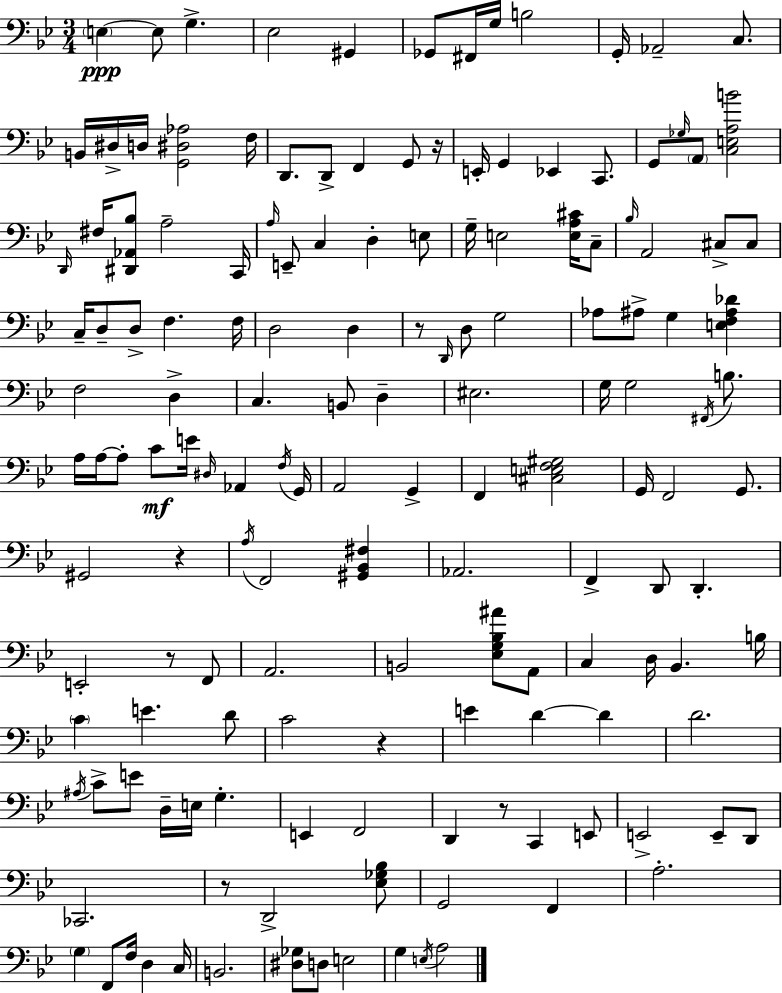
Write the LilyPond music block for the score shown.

{
  \clef bass
  \numericTimeSignature
  \time 3/4
  \key g \minor
  \parenthesize e4~\ppp e8 g4.-> | ees2 gis,4 | ges,8 fis,16 g16 b2 | g,16-. aes,2-- c8. | \break b,16 dis16-> d16 <g, dis aes>2 f16 | d,8. d,8-> f,4 g,8 r16 | e,16-. g,4 ees,4 c,8. | g,8 \grace { ges16 } \parenthesize a,8 <c e a b'>2 | \break \grace { d,16 } fis16 <dis, aes, bes>8 a2-- c,16 | \grace { a16 } e,8-- c4 d4-. e8 | g16-- e2 <e a cis'>16 c8-- | \grace { bes16 } a,2 cis8-> cis8 | \break c16-- d8-- d8-> f4. f16 | d2 d4 | r8 \grace { d,16 } d8 g2 | aes8 ais8-> g4 <e f ais des'>4 | \break f2 d4-> | c4. b,8 d4-- | eis2. | g16 g2 \acciaccatura { fis,16 } b8. | \break a16 a16~ a8-. c'8\mf e'16 \grace { dis16 } aes,4 \acciaccatura { f16 } g,16 | a,2 g,4-> | f,4 <cis e f gis>2 | g,16 f,2 g,8. | \break gis,2 r4 | \acciaccatura { a16 } f,2 <gis, bes, fis>4 | aes,2. | f,4-> d,8 d,4.-. | \break e,2-. r8 f,8 | a,2. | b,2 <ees g bes ais'>8 a,8 | c4 d16 bes,4. b16 | \break \parenthesize c'4 e'4. d'8 | c'2 r4 | e'4 d'4~ d'4 | d'2. | \break \acciaccatura { ais16 } c'8-> e'8 d16-- e16 g4.-. | e,4 f,2 | d,4 r8 c,4 e,8 | e,2-> e,8-- d,8 | \break ces,2. | r8 d,2-> <ees ges bes>8 | g,2 f,4 | a2.-. | \break \parenthesize g4 f,8 f16 d4 c16 | b,2. | <dis ges>8 d8 e2 | g4 \acciaccatura { e16 } a2 | \break \bar "|."
}